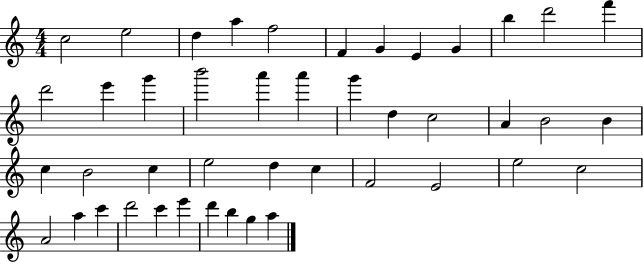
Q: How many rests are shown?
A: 0